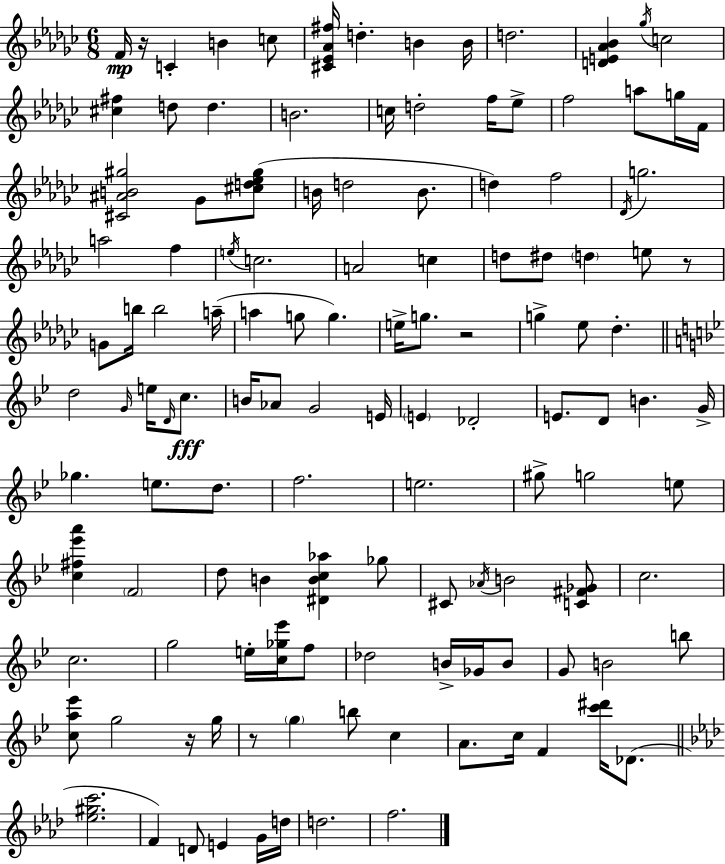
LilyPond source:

{
  \clef treble
  \numericTimeSignature
  \time 6/8
  \key ees \minor
  f'16\mp r16 c'4-. b'4 c''8 | <cis' ees' aes' fis''>16 d''4.-. b'4 b'16 | d''2. | <d' e' aes' bes'>4 \acciaccatura { ges''16 } c''2 | \break <cis'' fis''>4 d''8 d''4. | b'2. | c''16 d''2-. f''16 ees''8-> | f''2 a''8 g''16 f'16 | \break <cis' ais' b' gis''>2 ges'8 <cis'' d'' ees'' gis''>8( | b'16 d''2 b'8. | d''4) f''2 | \acciaccatura { des'16 } g''2. | \break a''2 f''4 | \acciaccatura { e''16 } c''2. | a'2 c''4 | d''8 dis''8 \parenthesize d''4 e''8 r8 | \break g'8 b''16 b''2 a''16--( | a''4 g''8 g''4.) | e''16-> g''8. r2 | g''4-> ees''8 des''4.-. | \break \bar "||" \break \key bes \major d''2 \grace { g'16 } e''16 \grace { d'16 } c''8.\fff | b'16 aes'8 g'2 e'16 | \parenthesize e'4 des'2-. | e'8. d'8 b'4. g'16-> | \break ges''4. e''8. d''8. | f''2. | e''2. | gis''8-> g''2 e''8 | \break <c'' fis'' ees''' a'''>4 \parenthesize f'2 | d''8 b'4 <dis' b' c'' aes''>4 ges''8 | cis'8 \acciaccatura { aes'16 } b'2 <c' fis' ges'>8 | c''2. | \break c''2. | g''2 e''16-. <c'' ges'' ees'''>16 f''8 | des''2 b'16-> ges'16 b'8 | g'8 b'2 b''8 | \break <c'' a'' ees'''>8 g''2 r16 g''16 | r8 \parenthesize g''4 b''8 c''4 | a'8. c''16 f'4 <c''' dis'''>16 des'8.( | \bar "||" \break \key aes \major <ees'' gis'' c'''>2. | f'4) d'8 e'4 g'16 d''16 | d''2. | f''2. | \break \bar "|."
}